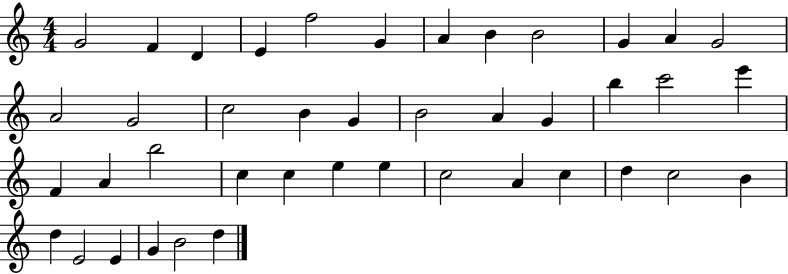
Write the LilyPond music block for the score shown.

{
  \clef treble
  \numericTimeSignature
  \time 4/4
  \key c \major
  g'2 f'4 d'4 | e'4 f''2 g'4 | a'4 b'4 b'2 | g'4 a'4 g'2 | \break a'2 g'2 | c''2 b'4 g'4 | b'2 a'4 g'4 | b''4 c'''2 e'''4 | \break f'4 a'4 b''2 | c''4 c''4 e''4 e''4 | c''2 a'4 c''4 | d''4 c''2 b'4 | \break d''4 e'2 e'4 | g'4 b'2 d''4 | \bar "|."
}